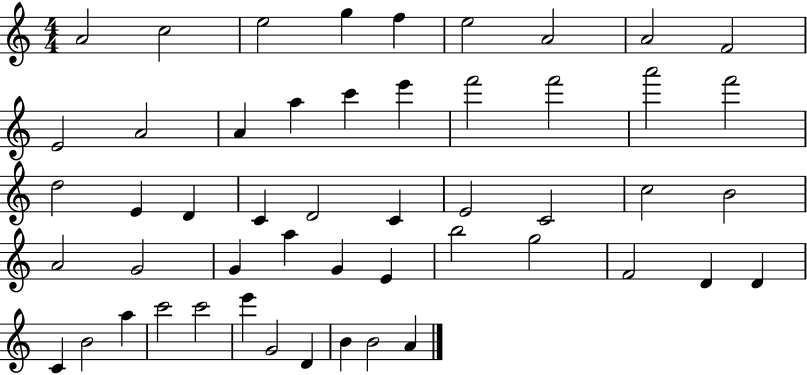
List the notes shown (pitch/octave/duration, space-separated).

A4/h C5/h E5/h G5/q F5/q E5/h A4/h A4/h F4/h E4/h A4/h A4/q A5/q C6/q E6/q F6/h F6/h A6/h F6/h D5/h E4/q D4/q C4/q D4/h C4/q E4/h C4/h C5/h B4/h A4/h G4/h G4/q A5/q G4/q E4/q B5/h G5/h F4/h D4/q D4/q C4/q B4/h A5/q C6/h C6/h E6/q G4/h D4/q B4/q B4/h A4/q